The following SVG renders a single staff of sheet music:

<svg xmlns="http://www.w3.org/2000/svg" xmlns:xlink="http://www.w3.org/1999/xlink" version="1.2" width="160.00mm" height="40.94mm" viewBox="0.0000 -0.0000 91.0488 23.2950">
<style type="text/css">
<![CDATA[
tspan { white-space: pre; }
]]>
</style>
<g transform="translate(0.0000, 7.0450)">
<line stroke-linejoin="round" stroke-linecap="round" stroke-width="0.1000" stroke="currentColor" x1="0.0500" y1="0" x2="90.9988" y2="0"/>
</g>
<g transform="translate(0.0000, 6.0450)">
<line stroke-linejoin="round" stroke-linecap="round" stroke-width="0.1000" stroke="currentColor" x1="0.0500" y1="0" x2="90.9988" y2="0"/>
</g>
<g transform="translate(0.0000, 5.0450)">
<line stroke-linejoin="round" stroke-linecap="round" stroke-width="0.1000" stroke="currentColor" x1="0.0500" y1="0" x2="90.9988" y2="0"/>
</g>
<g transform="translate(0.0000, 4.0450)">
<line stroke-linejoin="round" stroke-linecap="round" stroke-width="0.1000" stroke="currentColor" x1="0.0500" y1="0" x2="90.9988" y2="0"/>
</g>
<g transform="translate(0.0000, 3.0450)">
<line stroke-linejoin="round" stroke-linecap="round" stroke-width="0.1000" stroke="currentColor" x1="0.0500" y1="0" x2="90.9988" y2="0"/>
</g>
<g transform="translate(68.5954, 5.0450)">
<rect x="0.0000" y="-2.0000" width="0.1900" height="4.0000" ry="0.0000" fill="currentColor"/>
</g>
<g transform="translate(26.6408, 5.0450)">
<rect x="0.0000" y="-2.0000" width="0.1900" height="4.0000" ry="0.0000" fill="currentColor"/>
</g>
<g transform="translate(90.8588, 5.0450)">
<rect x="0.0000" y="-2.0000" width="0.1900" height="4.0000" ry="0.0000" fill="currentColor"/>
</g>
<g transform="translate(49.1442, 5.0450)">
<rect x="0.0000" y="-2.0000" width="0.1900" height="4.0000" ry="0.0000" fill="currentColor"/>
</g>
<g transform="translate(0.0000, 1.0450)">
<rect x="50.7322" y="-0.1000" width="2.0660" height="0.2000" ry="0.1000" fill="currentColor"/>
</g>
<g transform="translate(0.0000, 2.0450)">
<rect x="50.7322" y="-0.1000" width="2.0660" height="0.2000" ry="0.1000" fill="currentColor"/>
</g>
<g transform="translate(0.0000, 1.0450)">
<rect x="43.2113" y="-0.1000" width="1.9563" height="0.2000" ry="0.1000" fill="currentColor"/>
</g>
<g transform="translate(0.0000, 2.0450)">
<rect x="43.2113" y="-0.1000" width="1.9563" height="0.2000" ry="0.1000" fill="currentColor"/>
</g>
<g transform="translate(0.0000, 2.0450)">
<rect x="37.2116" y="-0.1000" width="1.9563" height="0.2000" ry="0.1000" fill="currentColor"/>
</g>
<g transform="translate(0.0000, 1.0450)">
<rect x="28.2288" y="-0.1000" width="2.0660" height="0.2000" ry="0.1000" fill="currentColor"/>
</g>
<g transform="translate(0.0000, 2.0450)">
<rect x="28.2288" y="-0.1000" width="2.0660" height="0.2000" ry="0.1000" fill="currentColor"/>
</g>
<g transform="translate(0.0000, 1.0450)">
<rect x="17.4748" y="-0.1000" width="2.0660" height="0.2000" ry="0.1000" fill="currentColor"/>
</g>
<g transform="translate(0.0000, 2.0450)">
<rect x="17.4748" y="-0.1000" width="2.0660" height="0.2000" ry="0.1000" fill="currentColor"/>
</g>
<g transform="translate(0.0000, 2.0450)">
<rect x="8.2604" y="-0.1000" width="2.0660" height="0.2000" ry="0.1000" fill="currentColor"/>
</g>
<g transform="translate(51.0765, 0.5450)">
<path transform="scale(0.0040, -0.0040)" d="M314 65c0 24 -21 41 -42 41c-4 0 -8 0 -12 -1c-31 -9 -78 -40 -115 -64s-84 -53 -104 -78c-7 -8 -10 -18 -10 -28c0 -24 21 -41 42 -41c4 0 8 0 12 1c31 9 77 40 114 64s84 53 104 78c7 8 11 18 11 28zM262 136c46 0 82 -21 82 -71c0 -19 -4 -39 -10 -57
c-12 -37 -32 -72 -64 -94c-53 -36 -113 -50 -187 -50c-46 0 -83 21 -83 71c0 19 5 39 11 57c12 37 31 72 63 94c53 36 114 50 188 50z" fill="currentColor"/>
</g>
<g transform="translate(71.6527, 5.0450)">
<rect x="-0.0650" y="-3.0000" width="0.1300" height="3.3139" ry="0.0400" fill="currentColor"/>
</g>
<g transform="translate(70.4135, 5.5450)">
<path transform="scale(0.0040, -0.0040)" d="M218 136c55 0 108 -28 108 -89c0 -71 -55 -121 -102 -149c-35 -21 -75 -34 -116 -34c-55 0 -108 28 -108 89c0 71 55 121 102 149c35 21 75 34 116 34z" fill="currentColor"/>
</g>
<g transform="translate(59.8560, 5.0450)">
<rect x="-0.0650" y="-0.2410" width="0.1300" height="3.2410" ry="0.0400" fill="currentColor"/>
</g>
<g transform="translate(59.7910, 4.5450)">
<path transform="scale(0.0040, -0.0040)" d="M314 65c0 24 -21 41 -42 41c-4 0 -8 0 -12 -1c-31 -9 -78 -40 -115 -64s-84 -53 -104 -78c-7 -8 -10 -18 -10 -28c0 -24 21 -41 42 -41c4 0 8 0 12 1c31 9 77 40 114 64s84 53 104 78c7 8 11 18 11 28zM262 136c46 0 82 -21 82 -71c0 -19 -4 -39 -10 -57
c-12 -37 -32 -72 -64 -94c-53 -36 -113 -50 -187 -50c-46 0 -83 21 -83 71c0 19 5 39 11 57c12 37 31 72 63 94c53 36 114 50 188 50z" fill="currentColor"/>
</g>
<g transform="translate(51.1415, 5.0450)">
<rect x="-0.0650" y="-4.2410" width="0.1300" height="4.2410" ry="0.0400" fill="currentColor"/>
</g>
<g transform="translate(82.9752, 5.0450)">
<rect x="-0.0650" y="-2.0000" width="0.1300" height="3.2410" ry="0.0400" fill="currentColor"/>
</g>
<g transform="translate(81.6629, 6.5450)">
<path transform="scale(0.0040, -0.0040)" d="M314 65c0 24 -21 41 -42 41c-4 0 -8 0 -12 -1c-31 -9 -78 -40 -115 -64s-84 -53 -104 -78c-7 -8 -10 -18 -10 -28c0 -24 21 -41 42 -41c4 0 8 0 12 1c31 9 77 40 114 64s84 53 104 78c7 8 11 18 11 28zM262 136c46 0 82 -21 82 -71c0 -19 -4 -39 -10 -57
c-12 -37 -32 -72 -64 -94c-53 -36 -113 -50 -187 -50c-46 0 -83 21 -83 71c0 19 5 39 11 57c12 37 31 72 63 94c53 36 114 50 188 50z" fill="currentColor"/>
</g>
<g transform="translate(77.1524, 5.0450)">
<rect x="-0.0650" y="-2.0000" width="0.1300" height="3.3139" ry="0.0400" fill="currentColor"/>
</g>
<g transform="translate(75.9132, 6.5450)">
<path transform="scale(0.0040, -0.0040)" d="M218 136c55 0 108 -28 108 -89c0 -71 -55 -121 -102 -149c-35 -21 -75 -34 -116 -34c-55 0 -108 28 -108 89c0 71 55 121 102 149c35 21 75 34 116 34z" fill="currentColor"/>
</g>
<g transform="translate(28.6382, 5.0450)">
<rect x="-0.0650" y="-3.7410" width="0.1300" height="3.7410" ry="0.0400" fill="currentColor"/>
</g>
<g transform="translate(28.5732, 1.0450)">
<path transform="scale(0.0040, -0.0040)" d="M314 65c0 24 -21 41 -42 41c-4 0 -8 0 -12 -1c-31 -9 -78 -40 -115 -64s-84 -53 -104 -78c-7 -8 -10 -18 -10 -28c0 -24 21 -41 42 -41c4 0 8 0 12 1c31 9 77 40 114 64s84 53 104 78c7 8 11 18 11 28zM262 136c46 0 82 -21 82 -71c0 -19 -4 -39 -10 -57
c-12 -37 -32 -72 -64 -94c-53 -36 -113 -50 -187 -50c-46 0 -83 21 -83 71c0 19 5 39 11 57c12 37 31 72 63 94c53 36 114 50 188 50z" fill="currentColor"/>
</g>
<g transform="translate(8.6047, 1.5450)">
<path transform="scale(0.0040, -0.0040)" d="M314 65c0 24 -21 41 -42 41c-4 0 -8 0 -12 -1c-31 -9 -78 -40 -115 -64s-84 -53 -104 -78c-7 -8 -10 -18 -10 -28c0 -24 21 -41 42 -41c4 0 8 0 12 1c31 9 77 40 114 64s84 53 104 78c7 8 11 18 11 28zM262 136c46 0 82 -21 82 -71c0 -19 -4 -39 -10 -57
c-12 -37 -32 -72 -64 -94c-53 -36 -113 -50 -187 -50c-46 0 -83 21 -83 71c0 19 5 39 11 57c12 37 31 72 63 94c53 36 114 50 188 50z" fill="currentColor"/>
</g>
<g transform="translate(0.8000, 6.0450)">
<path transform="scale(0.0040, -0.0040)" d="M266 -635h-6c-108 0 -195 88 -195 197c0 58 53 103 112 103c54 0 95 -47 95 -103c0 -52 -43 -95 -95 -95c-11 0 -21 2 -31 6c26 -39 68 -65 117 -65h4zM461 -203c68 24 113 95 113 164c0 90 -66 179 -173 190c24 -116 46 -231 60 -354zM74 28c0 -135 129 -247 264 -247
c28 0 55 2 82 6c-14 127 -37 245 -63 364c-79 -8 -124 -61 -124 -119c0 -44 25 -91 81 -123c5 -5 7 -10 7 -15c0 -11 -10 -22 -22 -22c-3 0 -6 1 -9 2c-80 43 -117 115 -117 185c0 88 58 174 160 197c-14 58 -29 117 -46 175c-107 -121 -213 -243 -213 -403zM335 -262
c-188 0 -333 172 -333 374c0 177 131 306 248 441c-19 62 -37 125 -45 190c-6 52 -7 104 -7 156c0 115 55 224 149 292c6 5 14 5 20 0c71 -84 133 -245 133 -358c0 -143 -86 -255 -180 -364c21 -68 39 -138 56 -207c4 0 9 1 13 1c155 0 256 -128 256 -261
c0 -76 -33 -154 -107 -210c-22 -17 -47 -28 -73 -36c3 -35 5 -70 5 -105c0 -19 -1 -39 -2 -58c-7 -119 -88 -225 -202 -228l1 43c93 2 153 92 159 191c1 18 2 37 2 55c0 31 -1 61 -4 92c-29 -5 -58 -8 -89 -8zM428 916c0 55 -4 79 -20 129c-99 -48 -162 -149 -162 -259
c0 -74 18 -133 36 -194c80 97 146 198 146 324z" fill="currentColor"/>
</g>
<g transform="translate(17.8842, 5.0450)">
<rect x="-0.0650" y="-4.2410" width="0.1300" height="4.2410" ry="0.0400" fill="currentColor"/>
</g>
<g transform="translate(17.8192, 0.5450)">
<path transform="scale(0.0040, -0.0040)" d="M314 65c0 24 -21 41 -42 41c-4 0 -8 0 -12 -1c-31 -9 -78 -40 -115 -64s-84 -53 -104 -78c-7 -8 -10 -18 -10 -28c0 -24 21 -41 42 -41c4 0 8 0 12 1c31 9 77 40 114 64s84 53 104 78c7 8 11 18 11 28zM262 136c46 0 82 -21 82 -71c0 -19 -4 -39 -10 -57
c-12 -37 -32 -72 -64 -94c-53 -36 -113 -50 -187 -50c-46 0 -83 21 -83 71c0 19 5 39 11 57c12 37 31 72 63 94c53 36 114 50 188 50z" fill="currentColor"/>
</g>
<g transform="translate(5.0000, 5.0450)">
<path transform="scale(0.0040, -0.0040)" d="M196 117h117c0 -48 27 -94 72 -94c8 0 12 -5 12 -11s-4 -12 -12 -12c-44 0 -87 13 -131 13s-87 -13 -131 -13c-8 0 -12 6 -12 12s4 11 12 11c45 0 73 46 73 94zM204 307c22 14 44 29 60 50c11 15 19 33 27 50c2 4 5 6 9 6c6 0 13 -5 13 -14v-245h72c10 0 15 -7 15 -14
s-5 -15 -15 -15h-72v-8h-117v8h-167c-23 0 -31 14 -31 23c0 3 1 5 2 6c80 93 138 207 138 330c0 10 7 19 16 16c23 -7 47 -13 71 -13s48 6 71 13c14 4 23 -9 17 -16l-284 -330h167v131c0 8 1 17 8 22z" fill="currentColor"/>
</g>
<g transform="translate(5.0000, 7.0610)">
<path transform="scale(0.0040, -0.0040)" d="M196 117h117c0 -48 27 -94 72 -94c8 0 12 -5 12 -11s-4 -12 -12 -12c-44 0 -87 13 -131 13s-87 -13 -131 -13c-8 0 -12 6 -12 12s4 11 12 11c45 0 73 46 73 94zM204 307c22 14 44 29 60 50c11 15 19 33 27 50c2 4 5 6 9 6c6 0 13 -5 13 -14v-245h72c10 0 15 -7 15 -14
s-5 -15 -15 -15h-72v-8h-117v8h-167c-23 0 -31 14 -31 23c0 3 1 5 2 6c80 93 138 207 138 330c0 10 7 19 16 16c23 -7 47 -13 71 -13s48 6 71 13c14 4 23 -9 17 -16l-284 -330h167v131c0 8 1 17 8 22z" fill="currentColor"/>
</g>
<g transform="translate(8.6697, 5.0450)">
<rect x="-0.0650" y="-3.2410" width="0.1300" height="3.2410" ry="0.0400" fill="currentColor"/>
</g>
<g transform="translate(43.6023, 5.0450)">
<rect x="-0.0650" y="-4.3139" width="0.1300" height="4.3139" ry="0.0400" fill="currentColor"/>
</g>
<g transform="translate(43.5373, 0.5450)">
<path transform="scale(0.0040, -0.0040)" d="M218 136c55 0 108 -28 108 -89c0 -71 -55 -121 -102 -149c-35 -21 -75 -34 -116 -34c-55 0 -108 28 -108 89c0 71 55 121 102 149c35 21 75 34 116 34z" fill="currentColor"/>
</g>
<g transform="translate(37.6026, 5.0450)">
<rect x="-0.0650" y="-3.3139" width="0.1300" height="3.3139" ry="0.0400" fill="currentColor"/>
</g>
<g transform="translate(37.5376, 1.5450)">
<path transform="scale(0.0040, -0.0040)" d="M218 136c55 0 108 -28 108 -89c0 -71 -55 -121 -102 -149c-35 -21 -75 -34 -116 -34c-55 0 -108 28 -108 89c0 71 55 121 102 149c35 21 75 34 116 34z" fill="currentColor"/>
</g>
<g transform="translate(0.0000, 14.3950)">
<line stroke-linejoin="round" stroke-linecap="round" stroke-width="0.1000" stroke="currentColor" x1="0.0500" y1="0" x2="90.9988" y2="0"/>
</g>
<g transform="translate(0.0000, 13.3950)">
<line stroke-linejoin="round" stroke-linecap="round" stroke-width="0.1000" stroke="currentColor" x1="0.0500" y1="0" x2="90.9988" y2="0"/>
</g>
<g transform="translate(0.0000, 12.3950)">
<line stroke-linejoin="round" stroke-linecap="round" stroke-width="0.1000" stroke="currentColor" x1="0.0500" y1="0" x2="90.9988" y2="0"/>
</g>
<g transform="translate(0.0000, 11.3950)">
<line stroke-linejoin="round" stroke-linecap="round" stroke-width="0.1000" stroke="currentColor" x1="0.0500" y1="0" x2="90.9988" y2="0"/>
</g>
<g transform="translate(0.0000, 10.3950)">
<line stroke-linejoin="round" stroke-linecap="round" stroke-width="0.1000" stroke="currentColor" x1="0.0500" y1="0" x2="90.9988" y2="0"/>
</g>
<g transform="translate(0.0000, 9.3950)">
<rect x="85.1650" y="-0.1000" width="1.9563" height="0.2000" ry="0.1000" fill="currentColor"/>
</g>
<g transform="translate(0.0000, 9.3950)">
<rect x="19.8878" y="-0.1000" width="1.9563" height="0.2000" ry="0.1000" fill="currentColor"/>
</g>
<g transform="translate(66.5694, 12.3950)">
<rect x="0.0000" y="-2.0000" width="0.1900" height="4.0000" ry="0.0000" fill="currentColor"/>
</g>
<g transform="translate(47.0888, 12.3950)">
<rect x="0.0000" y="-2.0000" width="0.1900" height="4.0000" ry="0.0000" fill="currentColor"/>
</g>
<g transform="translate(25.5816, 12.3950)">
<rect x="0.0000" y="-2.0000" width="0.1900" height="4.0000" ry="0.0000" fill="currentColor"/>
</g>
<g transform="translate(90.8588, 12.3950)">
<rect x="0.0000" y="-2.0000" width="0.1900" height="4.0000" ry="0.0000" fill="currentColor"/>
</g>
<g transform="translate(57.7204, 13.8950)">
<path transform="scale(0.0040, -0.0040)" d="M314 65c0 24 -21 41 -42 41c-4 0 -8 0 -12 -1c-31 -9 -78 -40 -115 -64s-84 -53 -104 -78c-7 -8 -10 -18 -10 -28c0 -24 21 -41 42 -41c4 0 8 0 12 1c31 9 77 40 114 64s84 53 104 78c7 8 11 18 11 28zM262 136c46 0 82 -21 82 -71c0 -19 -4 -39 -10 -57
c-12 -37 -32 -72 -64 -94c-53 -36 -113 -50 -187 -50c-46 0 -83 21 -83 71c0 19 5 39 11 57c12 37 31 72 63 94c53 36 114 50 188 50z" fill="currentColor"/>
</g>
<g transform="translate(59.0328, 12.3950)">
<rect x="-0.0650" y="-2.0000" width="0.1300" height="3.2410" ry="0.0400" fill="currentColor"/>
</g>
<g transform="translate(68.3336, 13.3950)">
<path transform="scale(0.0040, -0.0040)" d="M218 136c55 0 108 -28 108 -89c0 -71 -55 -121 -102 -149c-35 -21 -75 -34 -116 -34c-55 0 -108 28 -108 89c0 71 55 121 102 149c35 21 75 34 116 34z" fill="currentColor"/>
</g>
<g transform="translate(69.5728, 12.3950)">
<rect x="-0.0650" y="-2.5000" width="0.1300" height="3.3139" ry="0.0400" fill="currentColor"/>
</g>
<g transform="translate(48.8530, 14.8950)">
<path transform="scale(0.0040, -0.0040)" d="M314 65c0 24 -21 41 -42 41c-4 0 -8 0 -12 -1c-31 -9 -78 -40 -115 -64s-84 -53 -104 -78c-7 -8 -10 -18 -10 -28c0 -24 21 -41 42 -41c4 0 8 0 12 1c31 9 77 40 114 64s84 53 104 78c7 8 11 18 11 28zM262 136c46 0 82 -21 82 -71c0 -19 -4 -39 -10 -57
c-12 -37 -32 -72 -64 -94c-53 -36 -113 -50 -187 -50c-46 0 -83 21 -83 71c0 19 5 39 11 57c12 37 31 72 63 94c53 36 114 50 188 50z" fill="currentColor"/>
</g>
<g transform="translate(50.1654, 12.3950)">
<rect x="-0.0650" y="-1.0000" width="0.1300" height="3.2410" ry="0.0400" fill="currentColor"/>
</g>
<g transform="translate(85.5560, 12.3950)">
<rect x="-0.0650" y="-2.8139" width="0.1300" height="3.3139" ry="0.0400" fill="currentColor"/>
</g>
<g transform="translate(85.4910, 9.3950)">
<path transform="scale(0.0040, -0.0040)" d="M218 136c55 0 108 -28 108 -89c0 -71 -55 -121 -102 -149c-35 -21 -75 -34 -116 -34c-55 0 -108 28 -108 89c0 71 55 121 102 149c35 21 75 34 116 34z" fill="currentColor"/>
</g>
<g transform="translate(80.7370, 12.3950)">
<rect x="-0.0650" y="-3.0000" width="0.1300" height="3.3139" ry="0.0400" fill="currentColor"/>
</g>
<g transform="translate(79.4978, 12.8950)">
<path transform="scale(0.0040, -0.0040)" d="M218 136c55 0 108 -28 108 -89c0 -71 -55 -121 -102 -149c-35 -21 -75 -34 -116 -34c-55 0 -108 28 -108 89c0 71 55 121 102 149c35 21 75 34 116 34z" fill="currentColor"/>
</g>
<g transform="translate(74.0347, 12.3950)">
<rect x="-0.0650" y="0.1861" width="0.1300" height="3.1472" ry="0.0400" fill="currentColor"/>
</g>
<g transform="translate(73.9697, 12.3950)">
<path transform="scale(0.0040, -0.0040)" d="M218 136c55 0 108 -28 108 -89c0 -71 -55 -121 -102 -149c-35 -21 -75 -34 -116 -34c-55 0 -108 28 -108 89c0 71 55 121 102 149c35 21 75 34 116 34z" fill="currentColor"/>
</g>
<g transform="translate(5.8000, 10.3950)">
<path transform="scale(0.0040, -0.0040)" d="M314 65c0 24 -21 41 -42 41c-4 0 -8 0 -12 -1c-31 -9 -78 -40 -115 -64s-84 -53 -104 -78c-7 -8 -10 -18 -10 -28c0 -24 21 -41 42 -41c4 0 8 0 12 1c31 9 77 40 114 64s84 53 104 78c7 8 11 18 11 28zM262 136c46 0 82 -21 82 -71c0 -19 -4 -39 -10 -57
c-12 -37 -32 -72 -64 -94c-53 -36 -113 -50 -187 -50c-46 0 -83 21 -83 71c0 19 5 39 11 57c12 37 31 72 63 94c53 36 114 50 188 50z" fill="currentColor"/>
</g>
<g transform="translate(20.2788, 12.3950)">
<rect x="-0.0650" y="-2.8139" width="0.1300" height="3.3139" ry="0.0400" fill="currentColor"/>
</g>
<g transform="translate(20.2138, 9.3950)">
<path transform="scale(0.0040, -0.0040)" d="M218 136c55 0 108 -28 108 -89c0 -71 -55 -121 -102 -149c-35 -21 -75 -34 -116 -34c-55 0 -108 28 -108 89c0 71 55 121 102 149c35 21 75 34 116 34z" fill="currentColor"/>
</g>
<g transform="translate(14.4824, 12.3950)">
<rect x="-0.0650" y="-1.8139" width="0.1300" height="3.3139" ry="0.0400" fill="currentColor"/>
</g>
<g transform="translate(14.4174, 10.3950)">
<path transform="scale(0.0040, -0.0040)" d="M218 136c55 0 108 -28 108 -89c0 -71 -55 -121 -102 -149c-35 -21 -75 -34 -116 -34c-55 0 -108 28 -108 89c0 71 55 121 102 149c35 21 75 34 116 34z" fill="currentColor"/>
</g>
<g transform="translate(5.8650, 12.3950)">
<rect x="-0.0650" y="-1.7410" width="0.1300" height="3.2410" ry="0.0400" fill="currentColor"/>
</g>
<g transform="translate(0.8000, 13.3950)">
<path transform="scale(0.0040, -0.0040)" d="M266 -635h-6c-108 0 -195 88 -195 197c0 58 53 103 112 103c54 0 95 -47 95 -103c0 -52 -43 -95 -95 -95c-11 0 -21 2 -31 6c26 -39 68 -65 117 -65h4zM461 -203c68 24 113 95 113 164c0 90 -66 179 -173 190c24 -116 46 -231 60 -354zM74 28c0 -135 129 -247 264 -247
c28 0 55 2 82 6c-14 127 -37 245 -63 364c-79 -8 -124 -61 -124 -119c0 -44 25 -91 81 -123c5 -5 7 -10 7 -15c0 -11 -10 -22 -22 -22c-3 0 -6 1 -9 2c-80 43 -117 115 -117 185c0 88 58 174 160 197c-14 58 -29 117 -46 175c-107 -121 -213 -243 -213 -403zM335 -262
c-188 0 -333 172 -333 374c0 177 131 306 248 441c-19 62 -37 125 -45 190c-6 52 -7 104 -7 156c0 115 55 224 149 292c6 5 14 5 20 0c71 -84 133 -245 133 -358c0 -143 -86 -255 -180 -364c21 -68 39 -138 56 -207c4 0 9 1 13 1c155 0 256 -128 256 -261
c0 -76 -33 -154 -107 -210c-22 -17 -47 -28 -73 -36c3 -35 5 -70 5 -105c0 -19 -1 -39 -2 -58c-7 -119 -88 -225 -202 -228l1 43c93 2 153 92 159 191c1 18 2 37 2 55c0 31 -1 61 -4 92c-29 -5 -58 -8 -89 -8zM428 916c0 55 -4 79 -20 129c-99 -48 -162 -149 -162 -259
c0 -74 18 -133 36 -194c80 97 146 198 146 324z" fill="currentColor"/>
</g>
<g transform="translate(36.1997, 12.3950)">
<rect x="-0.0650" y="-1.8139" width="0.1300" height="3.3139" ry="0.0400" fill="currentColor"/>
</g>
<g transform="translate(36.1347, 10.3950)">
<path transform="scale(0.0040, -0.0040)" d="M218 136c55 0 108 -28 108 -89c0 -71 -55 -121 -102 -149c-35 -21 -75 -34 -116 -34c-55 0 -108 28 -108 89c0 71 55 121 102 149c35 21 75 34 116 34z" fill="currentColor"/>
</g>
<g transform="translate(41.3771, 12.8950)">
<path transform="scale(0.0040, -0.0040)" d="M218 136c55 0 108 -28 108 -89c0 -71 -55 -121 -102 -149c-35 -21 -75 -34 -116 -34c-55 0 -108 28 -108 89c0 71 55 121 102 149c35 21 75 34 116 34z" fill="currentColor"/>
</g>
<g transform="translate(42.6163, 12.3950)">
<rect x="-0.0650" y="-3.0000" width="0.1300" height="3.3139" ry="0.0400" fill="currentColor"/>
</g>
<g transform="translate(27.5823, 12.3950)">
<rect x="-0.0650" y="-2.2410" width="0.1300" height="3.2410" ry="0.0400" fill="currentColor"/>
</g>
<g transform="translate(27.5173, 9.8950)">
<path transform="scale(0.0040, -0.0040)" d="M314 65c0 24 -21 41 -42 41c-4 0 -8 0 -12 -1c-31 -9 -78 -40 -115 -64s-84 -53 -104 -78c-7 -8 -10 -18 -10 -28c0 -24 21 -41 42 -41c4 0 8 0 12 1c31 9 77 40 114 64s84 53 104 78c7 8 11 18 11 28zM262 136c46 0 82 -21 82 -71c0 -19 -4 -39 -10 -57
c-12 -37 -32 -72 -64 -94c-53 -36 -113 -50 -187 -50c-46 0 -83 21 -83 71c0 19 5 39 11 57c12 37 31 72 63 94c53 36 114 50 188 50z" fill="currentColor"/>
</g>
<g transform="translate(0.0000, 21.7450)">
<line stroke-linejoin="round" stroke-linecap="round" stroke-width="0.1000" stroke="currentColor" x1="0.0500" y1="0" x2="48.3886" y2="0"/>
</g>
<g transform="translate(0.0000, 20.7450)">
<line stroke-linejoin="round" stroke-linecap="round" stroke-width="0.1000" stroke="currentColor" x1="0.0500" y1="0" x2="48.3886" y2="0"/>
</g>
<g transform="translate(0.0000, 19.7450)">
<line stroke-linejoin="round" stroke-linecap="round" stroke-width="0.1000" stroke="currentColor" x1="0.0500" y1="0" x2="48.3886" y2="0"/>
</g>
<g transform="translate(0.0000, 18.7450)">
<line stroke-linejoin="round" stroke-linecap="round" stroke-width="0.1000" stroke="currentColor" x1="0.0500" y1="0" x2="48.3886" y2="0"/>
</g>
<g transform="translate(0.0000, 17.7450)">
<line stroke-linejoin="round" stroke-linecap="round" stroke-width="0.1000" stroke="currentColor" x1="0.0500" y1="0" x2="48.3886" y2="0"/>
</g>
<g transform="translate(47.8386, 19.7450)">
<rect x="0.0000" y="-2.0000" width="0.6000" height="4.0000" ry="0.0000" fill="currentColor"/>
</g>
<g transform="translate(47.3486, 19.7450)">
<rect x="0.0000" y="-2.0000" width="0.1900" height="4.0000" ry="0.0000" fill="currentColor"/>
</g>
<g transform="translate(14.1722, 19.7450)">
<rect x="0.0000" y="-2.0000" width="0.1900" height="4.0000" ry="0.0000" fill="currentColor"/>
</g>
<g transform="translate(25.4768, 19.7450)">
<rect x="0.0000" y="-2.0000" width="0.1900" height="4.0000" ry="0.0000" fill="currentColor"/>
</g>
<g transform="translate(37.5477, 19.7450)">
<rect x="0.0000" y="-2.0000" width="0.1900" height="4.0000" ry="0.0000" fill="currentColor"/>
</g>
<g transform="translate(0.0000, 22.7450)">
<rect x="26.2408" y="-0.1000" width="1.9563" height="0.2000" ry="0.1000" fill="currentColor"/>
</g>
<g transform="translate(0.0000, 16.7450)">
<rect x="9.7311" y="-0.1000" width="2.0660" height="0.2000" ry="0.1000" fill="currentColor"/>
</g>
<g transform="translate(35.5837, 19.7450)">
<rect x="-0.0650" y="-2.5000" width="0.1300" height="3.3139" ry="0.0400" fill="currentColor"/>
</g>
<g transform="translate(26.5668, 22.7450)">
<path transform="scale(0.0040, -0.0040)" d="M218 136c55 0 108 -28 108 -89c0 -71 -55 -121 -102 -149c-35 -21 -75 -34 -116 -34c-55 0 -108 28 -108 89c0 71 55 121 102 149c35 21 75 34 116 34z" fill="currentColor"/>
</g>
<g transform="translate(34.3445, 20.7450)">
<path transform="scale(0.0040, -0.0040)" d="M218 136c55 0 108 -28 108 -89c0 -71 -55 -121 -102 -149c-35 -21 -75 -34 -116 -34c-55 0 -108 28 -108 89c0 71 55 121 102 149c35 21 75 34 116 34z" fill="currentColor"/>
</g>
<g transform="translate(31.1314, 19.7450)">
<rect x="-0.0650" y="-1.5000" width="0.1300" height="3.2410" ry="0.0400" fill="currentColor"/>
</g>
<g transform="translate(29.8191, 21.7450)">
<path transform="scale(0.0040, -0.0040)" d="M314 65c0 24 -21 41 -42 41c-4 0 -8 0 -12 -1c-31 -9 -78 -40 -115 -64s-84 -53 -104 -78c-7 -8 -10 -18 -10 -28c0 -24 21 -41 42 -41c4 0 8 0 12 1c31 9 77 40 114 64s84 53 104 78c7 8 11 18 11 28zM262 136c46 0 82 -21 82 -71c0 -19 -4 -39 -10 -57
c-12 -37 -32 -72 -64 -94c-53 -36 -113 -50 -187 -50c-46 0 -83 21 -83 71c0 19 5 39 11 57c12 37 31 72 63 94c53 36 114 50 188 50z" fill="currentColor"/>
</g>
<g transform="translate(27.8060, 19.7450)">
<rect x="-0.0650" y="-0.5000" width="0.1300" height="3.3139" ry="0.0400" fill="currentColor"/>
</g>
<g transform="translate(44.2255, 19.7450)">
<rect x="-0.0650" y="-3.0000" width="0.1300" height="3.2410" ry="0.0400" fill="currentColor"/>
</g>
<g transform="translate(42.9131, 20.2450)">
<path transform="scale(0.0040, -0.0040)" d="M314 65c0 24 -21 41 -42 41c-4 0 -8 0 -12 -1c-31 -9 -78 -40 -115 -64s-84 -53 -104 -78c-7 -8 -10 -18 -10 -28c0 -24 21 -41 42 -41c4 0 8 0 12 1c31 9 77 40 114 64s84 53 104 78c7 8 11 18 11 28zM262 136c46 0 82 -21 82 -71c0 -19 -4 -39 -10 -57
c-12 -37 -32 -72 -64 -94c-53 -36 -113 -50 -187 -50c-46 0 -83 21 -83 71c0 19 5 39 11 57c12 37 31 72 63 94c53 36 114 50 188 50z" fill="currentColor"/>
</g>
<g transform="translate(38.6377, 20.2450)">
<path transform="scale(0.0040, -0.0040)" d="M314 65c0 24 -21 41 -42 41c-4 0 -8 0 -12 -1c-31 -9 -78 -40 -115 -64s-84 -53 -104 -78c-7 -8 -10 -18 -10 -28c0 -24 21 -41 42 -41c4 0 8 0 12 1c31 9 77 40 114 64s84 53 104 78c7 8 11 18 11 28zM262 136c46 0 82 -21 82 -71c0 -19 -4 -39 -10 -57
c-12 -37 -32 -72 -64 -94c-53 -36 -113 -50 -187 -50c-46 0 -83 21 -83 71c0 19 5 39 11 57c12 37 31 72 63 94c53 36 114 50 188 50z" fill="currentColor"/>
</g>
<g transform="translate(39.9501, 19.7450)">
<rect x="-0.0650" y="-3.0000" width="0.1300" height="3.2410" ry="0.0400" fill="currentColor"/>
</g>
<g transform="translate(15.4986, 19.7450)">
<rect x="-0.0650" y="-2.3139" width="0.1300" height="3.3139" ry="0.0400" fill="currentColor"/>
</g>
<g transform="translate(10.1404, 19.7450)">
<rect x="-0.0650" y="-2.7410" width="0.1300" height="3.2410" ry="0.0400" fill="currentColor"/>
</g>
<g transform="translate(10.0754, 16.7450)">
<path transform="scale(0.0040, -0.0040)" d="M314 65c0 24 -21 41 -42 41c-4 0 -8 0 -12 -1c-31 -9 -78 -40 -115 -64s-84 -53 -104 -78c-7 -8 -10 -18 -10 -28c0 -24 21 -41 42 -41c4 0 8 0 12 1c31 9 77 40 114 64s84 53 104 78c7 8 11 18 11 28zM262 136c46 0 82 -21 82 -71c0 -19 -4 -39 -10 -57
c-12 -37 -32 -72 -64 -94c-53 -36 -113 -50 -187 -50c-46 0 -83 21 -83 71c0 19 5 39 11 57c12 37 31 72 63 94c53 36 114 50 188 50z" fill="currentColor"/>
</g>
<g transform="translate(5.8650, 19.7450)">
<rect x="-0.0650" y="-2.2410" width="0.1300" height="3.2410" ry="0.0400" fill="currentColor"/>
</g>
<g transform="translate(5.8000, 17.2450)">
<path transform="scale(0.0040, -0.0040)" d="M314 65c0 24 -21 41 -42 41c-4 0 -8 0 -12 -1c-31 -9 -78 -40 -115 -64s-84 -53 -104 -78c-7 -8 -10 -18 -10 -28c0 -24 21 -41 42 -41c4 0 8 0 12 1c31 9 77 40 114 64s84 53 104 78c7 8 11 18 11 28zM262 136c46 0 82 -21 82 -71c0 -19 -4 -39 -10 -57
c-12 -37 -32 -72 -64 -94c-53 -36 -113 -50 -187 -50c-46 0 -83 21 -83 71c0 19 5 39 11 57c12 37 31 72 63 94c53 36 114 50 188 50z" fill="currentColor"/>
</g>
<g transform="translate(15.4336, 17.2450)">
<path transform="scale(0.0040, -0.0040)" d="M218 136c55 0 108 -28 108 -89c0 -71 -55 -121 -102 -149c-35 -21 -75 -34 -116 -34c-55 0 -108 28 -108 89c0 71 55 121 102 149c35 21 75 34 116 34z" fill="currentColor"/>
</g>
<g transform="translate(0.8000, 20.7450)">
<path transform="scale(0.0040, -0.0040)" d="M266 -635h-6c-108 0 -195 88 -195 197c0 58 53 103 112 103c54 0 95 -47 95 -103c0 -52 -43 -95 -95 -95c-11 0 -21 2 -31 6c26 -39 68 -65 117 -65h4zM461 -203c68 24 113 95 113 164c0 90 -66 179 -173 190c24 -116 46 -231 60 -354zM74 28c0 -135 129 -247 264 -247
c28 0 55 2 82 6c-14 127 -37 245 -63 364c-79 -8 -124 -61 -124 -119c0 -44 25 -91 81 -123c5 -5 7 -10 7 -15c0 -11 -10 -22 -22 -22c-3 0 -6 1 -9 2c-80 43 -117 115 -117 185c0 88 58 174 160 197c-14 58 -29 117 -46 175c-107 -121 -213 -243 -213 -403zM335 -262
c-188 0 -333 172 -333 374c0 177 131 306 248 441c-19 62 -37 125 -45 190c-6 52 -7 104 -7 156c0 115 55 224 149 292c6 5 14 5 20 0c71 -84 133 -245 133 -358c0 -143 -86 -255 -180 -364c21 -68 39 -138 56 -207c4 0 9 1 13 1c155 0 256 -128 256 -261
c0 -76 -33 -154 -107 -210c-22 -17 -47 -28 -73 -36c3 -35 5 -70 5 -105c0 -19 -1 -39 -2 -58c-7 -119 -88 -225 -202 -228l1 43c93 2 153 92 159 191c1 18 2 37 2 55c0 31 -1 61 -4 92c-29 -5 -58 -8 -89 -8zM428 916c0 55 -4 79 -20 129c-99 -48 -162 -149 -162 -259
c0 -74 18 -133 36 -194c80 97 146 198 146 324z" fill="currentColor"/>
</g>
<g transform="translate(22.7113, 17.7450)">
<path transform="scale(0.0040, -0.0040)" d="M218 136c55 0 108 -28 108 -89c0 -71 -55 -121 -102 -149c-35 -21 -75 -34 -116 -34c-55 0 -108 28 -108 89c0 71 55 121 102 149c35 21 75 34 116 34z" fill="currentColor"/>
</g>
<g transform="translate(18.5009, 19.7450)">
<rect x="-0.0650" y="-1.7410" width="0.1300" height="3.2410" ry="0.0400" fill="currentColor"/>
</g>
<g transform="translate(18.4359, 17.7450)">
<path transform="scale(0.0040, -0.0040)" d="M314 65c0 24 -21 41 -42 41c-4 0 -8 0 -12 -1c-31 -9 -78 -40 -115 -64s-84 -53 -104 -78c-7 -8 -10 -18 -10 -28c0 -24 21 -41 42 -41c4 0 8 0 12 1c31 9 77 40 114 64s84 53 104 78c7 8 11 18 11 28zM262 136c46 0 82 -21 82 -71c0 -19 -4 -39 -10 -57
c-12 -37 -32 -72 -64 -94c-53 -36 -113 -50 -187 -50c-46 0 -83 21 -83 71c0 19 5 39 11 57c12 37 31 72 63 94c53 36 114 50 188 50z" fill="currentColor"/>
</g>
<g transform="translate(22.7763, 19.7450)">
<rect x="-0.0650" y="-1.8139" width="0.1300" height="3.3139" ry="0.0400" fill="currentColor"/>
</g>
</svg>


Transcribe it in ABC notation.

X:1
T:
M:4/4
L:1/8
K:C
b4 d'4 | c'4 b2 d'2 | d'4 c4 | A2 F2 F4 |
f4 f2 a2 | g4 f2 A2 | D4 F4 | G2 B2 A2 a2 |
g4 a4 | g2 f4 f2 | C2 E4 G2 | A4 A4 |]